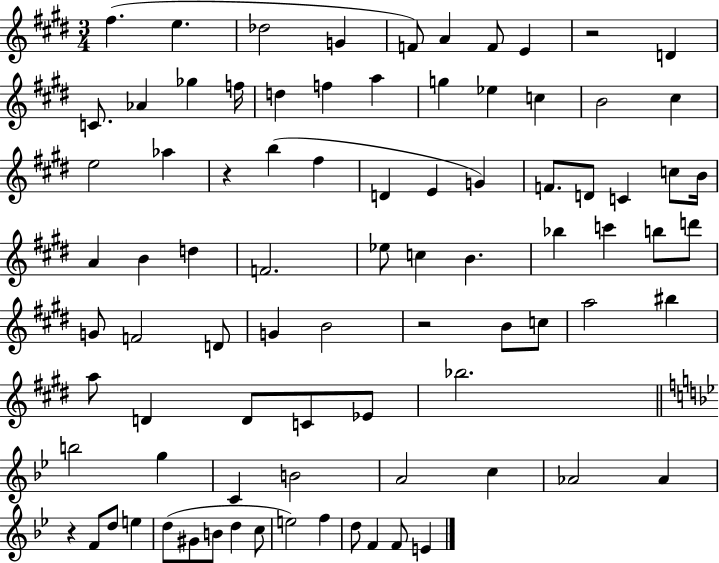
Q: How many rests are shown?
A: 4